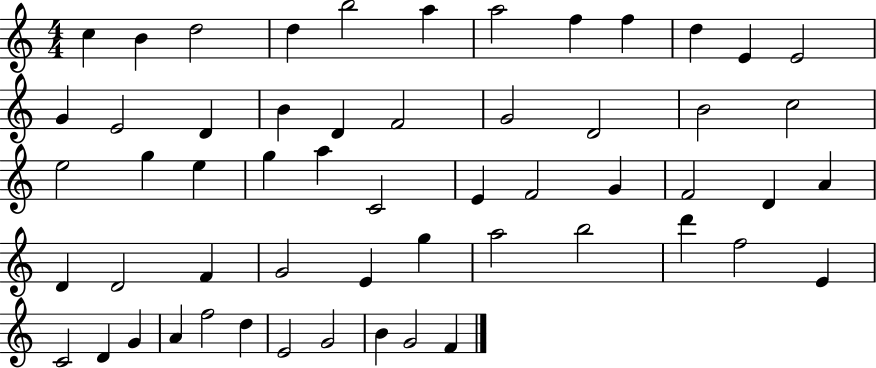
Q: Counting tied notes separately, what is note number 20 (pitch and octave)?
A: D4